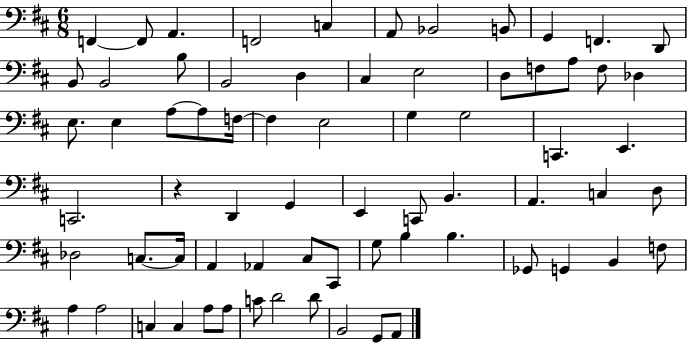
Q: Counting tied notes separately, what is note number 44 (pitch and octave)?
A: Db3